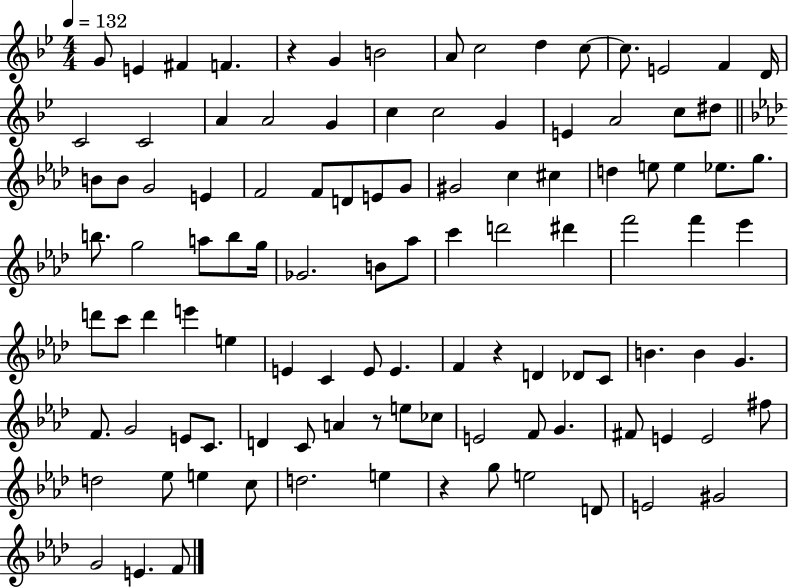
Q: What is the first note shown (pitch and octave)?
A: G4